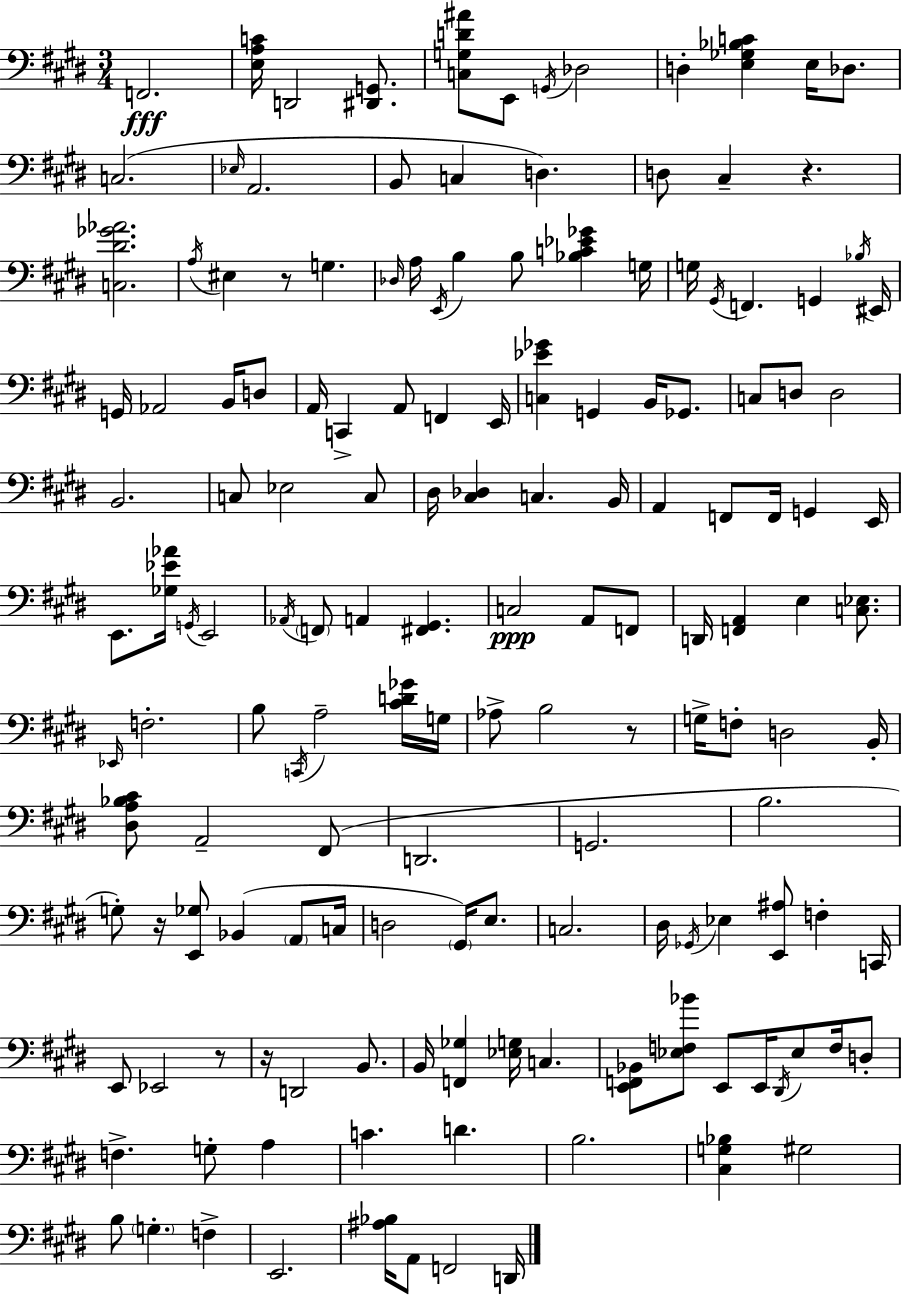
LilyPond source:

{
  \clef bass
  \numericTimeSignature
  \time 3/4
  \key e \major
  f,2.\fff | <e a c'>16 d,2 <dis, g,>8. | <c g d' ais'>8 e,8 \acciaccatura { g,16 } des2 | d4-. <e ges bes c'>4 e16 des8. | \break c2.( | \grace { ees16 } a,2. | b,8 c4 d4.) | d8 cis4-- r4. | \break <c dis' ges' aes'>2. | \acciaccatura { a16 } eis4 r8 g4. | \grace { des16 } a16 \acciaccatura { e,16 } b4 b8 <bes c' ees' ges'>4 g16 | g16 \acciaccatura { gis,16 } f,4. g,4 \acciaccatura { bes16 } eis,16 | \break g,16 aes,2 b,16 d8 | a,16 c,4-> a,8 f,4 e,16 | <c ees' ges'>4 g,4 b,16 ges,8. | c8 d8 d2 | \break b,2. | c8 ees2 c8 | dis16 <cis des>4 c4. b,16 | a,4 f,8 f,16 g,4 e,16 | \break e,8. <ges ees' aes'>16 \acciaccatura { g,16 } e,2 | \acciaccatura { aes,16 } \parenthesize f,8 a,4 <fis, gis,>4. | c2\ppp a,8 f,8 | d,16 <f, a,>4 e4 <c ees>8. | \break \grace { ees,16 } f2.-. | b8 \acciaccatura { c,16 } a2-- <cis' d' ges'>16 g16 | aes8-> b2 r8 | g16-> f8-. d2 b,16-. | \break <dis a bes cis'>8 a,2-- fis,8( | d,2. | g,2. | b2. | \break g8-.) r16 <e, ges>8 bes,4( \parenthesize a,8 c16 | d2 \parenthesize gis,16) e8. | c2. | dis16 \acciaccatura { ges,16 } ees4 <e, ais>8 f4-. c,16 | \break e,8 ees,2 r8 | r16 d,2 b,8. | b,16 <f, ges>4 <ees g>16 c4. | <e, f, bes,>8 <ees f bes'>8 e,8 e,16 \acciaccatura { dis,16 } ees8 f16 d8-. | \break f4.-> g8-. a4 | c'4. d'4. | b2. | <cis g bes>4 gis2 | \break b8 \parenthesize g4.-. f4-> | e,2. | <ais bes>16 a,8 f,2 d,16 | \bar "|."
}